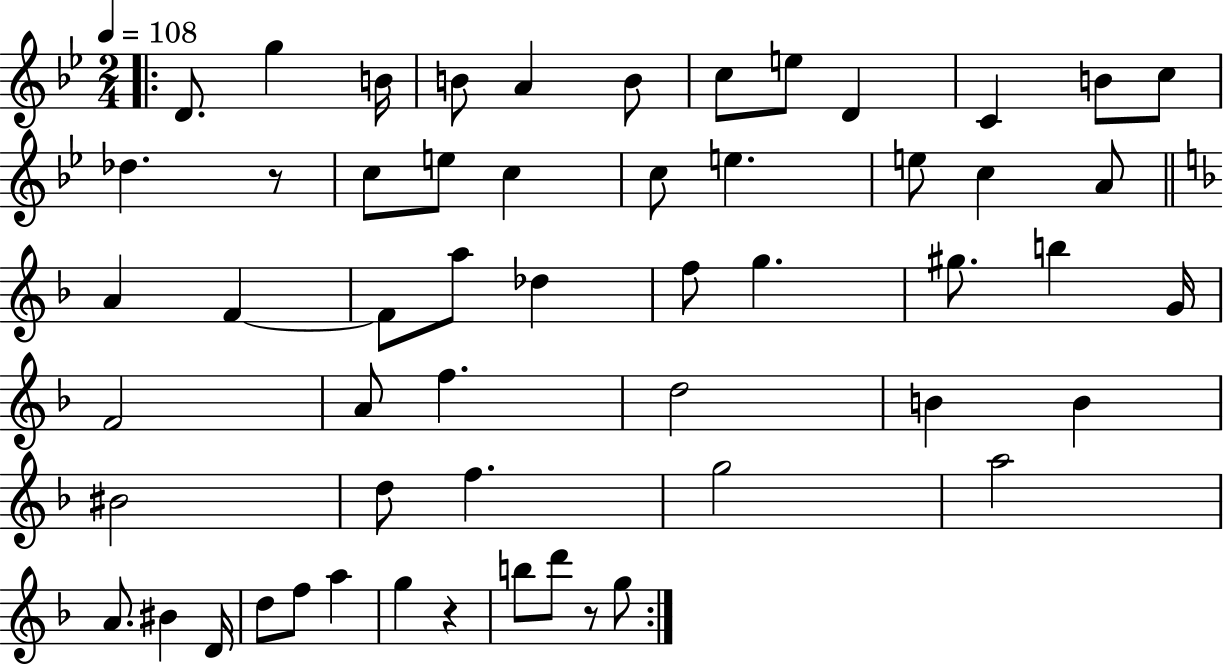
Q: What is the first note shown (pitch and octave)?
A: D4